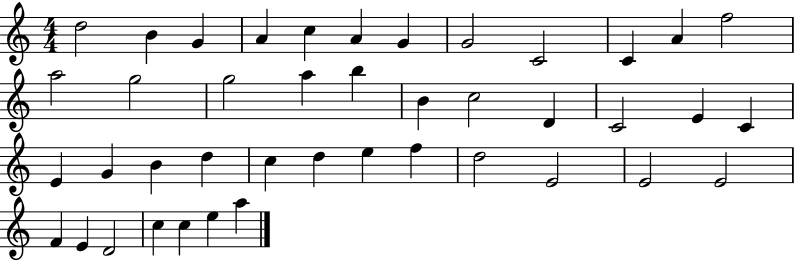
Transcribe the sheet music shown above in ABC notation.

X:1
T:
M:4/4
L:1/8
K:C
d4 B2 G2 | A2 c2 A2 G2 | G4 C4 | C2 A2 f4 |
a4 g4 | g4 a2 b2 | B2 c4 D2 | C4 E2 C2 |
E2 G2 B2 d2 | c2 d2 e2 f2 | d4 E4 | E4 E4 |
F2 E2 D4 | c2 c2 e2 a2 |]